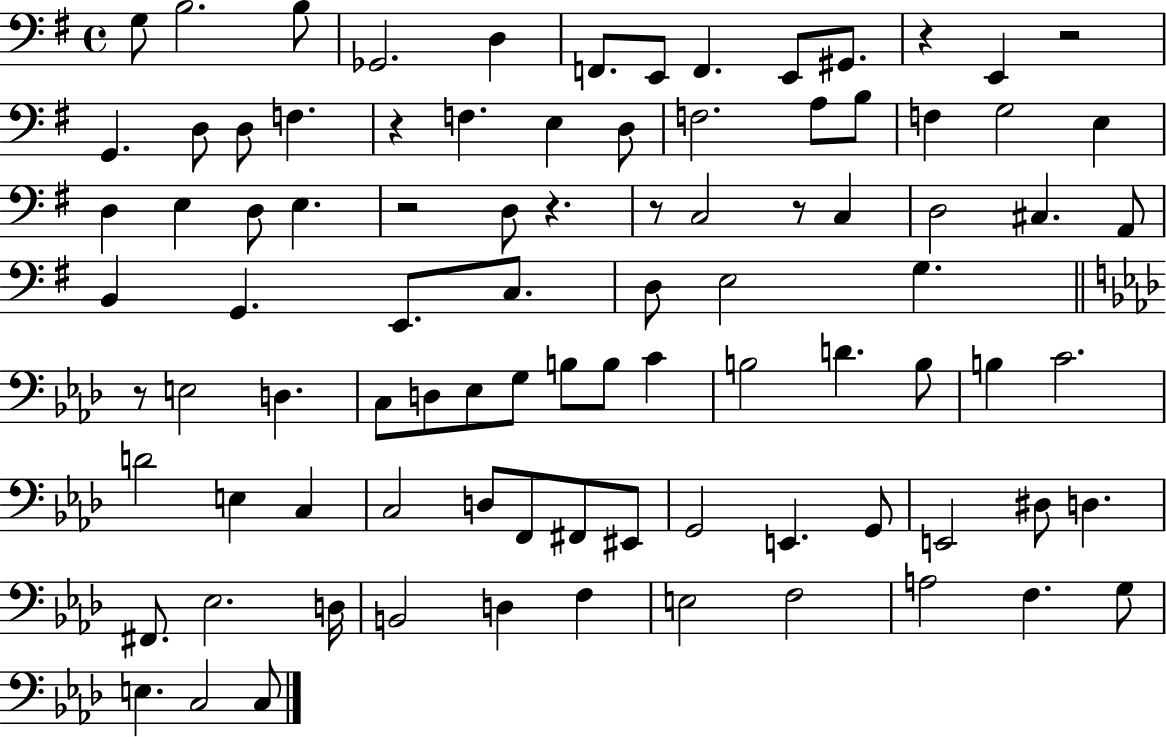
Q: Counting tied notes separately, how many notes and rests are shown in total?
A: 91